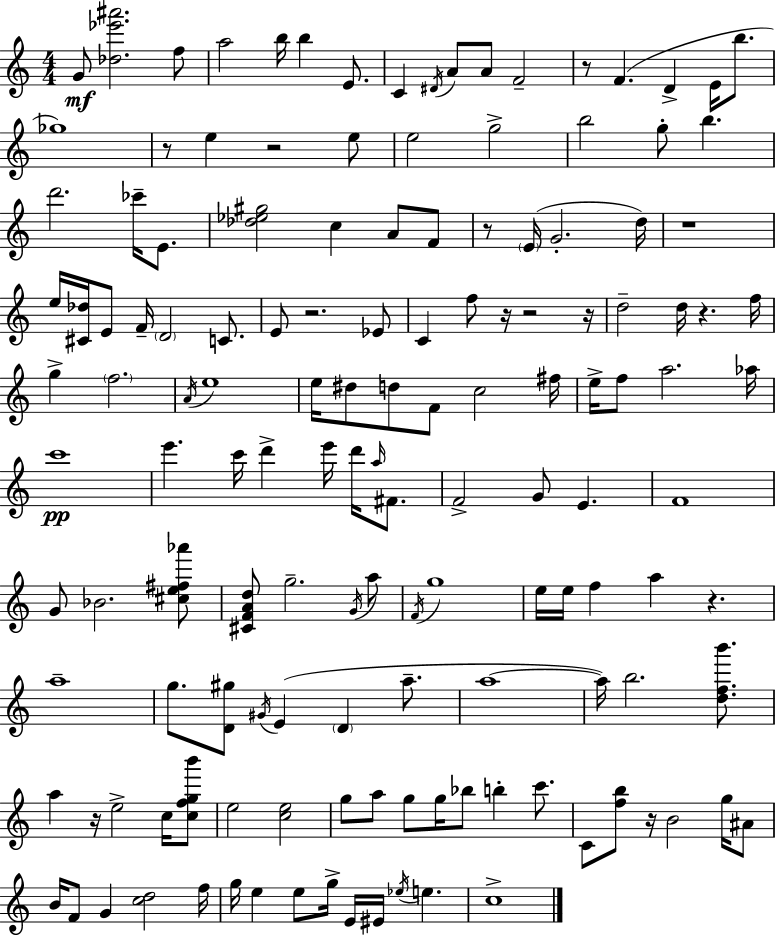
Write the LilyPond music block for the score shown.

{
  \clef treble
  \numericTimeSignature
  \time 4/4
  \key c \major
  g'8\mf <des'' ees''' ais'''>2. f''8 | a''2 b''16 b''4 e'8. | c'4 \acciaccatura { dis'16 } a'8 a'8 f'2-- | r8 f'4.( d'4-> e'16 b''8. | \break ges''1) | r8 e''4 r2 e''8 | e''2 g''2-> | b''2 g''8-. b''4. | \break d'''2. ces'''16-- e'8. | <des'' ees'' gis''>2 c''4 a'8 f'8 | r8 \parenthesize e'16( g'2.-. d''16) | r1 | \break e''16 <cis' des''>16 e'8 f'16-- \parenthesize d'2 c'8. | e'8 r2. ees'8 | c'4 f''8 r16 r2 r16 | d''2-- d''16 r4. f''16 | \break g''4-> \parenthesize f''2. | \acciaccatura { a'16 } e''1 | e''16 dis''8 d''8 f'8 c''2 fis''16 | e''16-> f''8 a''2. aes''16 | \break c'''1\pp | e'''4. c'''16 d'''4-> e'''16 d'''16 \grace { a''16 } fis'8. | f'2-> g'8 e'4. | f'1 | \break g'8 bes'2. <cis'' e'' fis'' aes'''>8 | <cis' f' a' d''>8 g''2.-- \acciaccatura { g'16 } a''8 | \acciaccatura { f'16 } g''1 | e''16 e''16 f''4 a''4 r4. | \break a''1-- | g''8. <d' gis''>8 \acciaccatura { gis'16 }( e'4 \parenthesize d'4 a''8.-- | a''1~ | a''16) b''2. <d'' f'' b'''>8. | \break a''4 r16 e''2-> c''16 <c'' f'' g'' b'''>8 | e''2 <c'' e''>2 | g''8 a''8 g''8 g''16 bes''8 b''4-. c'''8. | c'8 <f'' b''>8 r16 b'2 g''16 ais'8 | \break b'16 f'8 g'4 <c'' d''>2 f''16 | g''16 e''4 e''8 g''16-> e'16 eis'16 \acciaccatura { ees''16 } e''4. | c''1-> | \bar "|."
}